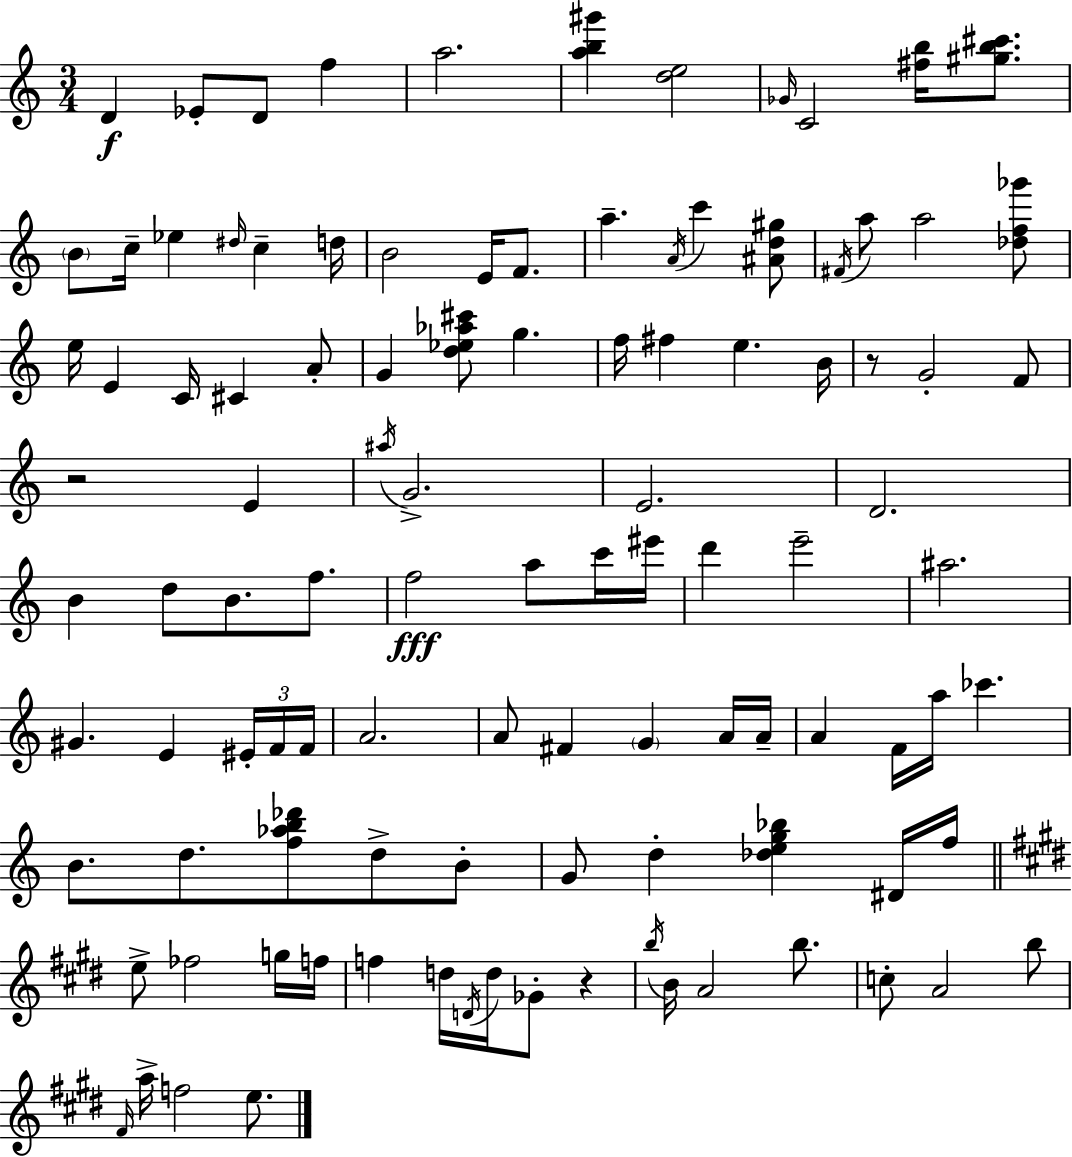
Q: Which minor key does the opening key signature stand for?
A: A minor